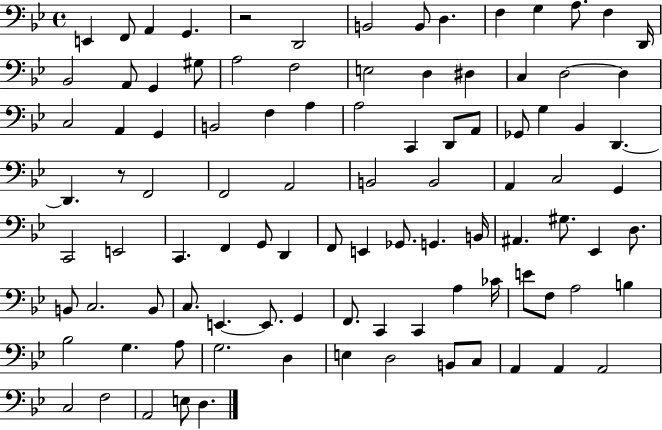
E2/q F2/e A2/q G2/q. R/h D2/h B2/h B2/e D3/q. F3/q G3/q A3/e. F3/q D2/s Bb2/h A2/e G2/q G#3/e A3/h F3/h E3/h D3/q D#3/q C3/q D3/h D3/q C3/h A2/q G2/q B2/h F3/q A3/q A3/h C2/q D2/e A2/e Gb2/e G3/q Bb2/q D2/q. D2/q. R/e F2/h F2/h A2/h B2/h B2/h A2/q C3/h G2/q C2/h E2/h C2/q. F2/q G2/e D2/q F2/e E2/q Gb2/e. G2/q. B2/s A#2/q. G#3/e. Eb2/q D3/e. B2/e C3/h. B2/e C3/e. E2/q. E2/e. G2/q F2/e. C2/q C2/q A3/q Cb4/s E4/e F3/e A3/h B3/q Bb3/h G3/q. A3/e G3/h. D3/q E3/q D3/h B2/e C3/e A2/q A2/q A2/h C3/h F3/h A2/h E3/e D3/q.